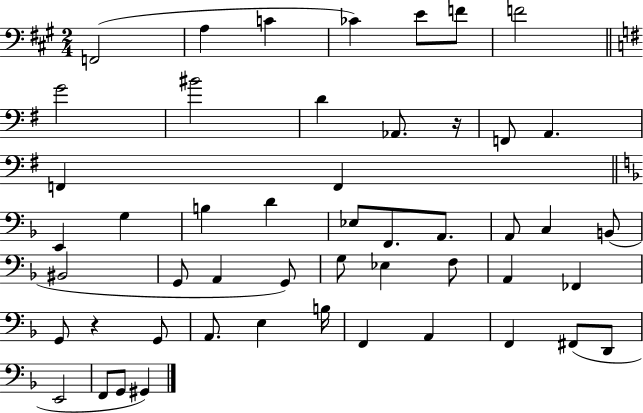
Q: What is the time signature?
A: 2/4